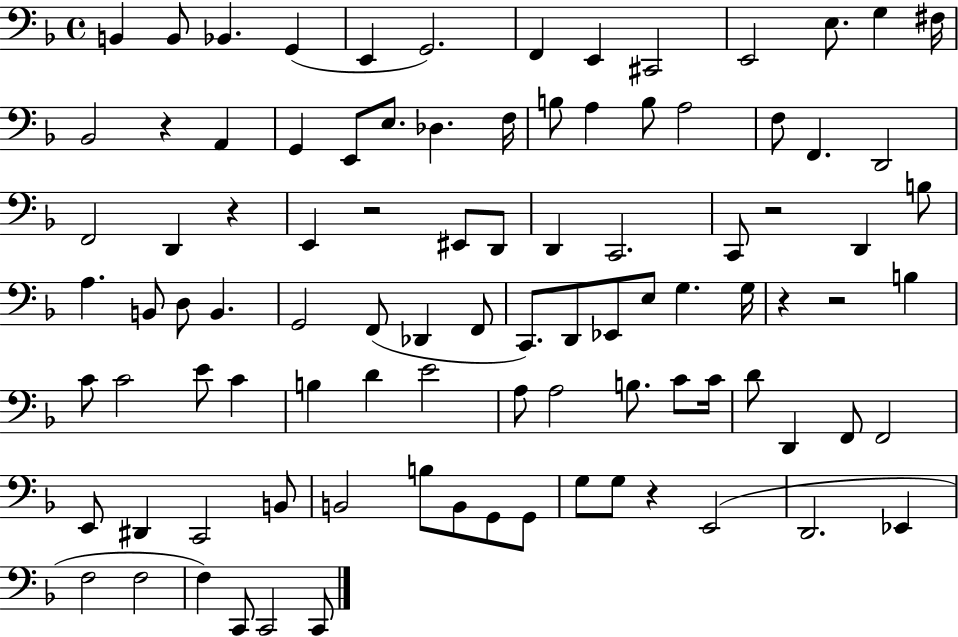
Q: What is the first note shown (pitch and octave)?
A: B2